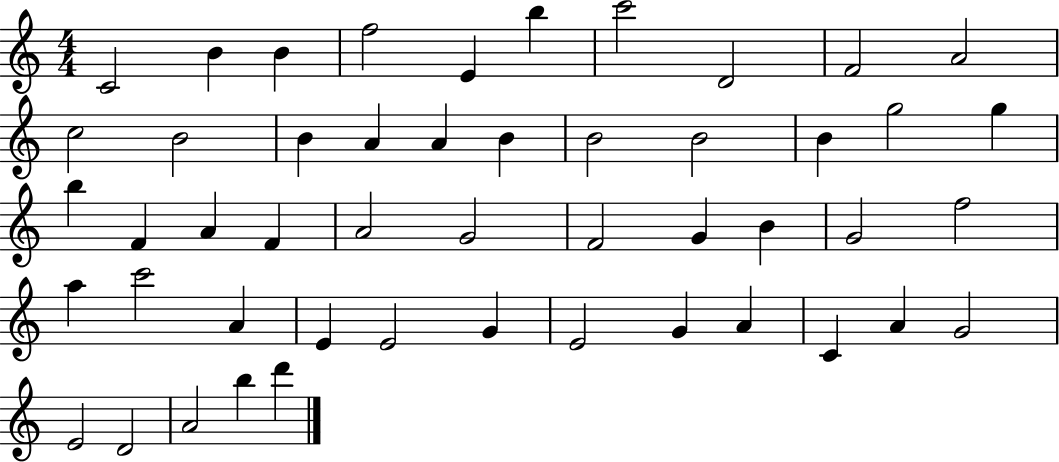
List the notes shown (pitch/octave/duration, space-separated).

C4/h B4/q B4/q F5/h E4/q B5/q C6/h D4/h F4/h A4/h C5/h B4/h B4/q A4/q A4/q B4/q B4/h B4/h B4/q G5/h G5/q B5/q F4/q A4/q F4/q A4/h G4/h F4/h G4/q B4/q G4/h F5/h A5/q C6/h A4/q E4/q E4/h G4/q E4/h G4/q A4/q C4/q A4/q G4/h E4/h D4/h A4/h B5/q D6/q